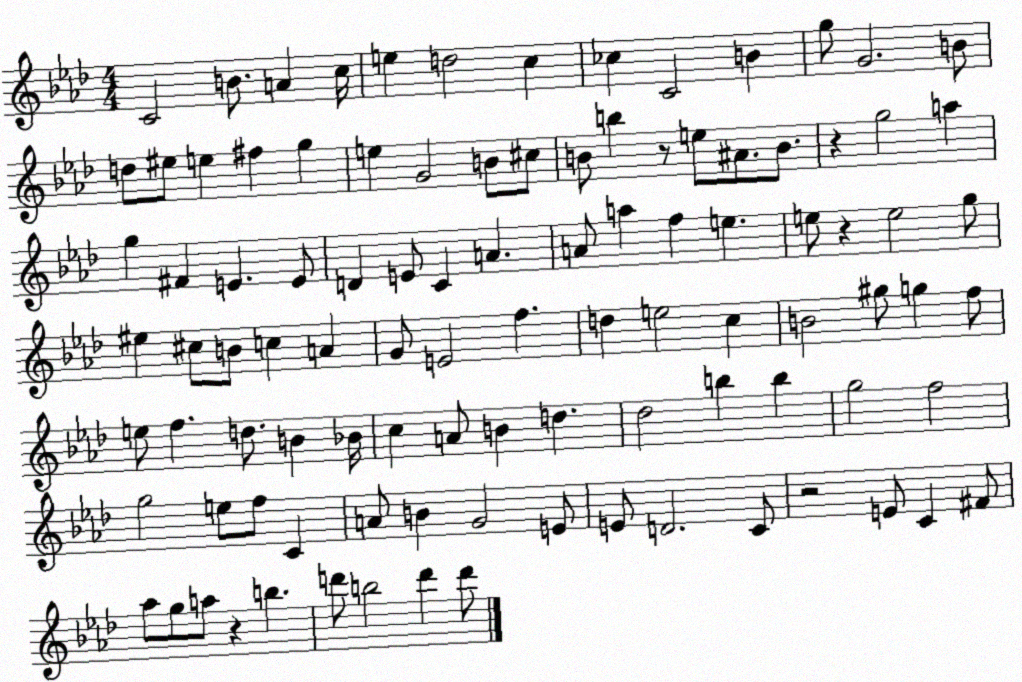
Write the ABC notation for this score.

X:1
T:
M:4/4
L:1/8
K:Ab
C4 =B3/2 =A2 c/2 | =e2 =d4 c2 | _c2 =C4 =B2 | g G6 =B |
=d ^e =e2 ^f2 g2 | =e2 G4 =B ^c | =B =b2 z =e ^A3/2 =B3/2 | z2 g4 =a2 |
g2 ^F2 =E3 =E | =D2 =E C2 =A3 | =A =a2 f2 =e3 | =e z2 =e4 g |
^e2 ^c =B =c2 =A2 | G =E4 f3 | =d2 =e4 c2 | =B4 ^g =g2 f |
=e f3 =d3/2 =B2 _B/2 | c2 =A =B2 =d3 | d4 =b2 =b2 | g4 f4 |
g4 =e f C2 | =A =B2 G4 =E | =E =D6 C | z4 =E C2 ^F |
a g =a z2 =b3 | =d' =b4 =d'2 =d' |]